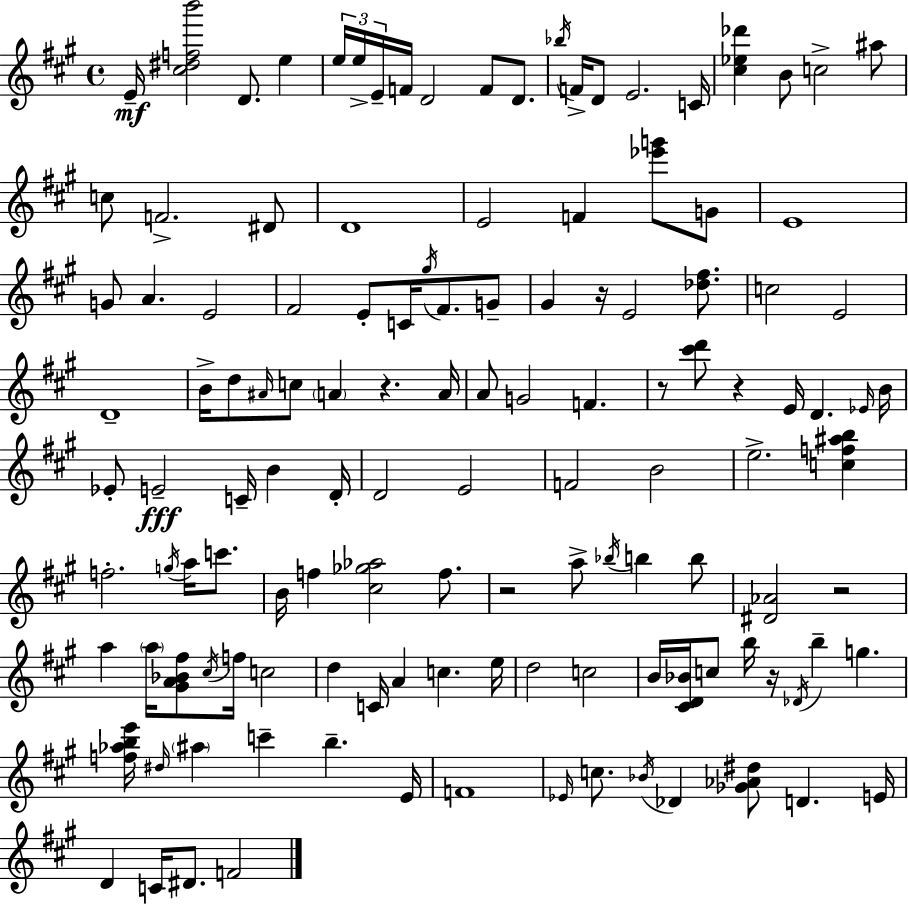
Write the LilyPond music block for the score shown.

{
  \clef treble
  \time 4/4
  \defaultTimeSignature
  \key a \major
  e'16--\mf <cis'' dis'' f'' b'''>2 d'8. e''4 | \tuplet 3/2 { e''16 e''16-> e'16-- } f'16 d'2 f'8 d'8. | \acciaccatura { bes''16 } f'16-> d'8 e'2. c'16 | <cis'' ees'' des'''>4 b'8 c''2-> ais''8 | \break c''8 f'2.-> dis'8 | d'1 | e'2 f'4 <ees''' g'''>8 g'8 | e'1 | \break g'8 a'4. e'2 | fis'2 e'8-. c'16 \acciaccatura { gis''16 } fis'8. g'8-- | gis'4 r16 e'2 <des'' fis''>8. | c''2 e'2 | \break d'1-- | b'16-> d''8 \grace { ais'16 } c''8 \parenthesize a'4 r4. a'16 | a'8 g'2 f'4. | r8 <cis''' d'''>8 r4 e'16 d'4. \grace { ees'16 } b'16 | \break ees'8-. e'2--\fff c'16-- b'4 d'16-. | d'2 e'2 | f'2 b'2 | e''2.-> <c'' f'' ais'' b''>4 | \break f''2.-. \acciaccatura { g''16 } a''16 c'''8. | b'16 f''4 <cis'' ges'' aes''>2 f''8. | r2 a''8-> \acciaccatura { bes''16 } b''4 b''8 | <dis' aes'>2 r2 | \break a''4 \parenthesize a''16 <gis' a' bes' fis''>8 \acciaccatura { cis''16 } f''16 c''2 | d''4 c'16 a'4 c''4. e''16 | d''2 c''2 | b'16 <cis' d' bes'>16 c''8 b''16 r16 \acciaccatura { des'16 } b''4-- g''4. | \break <f'' aes'' b'' e'''>16 \grace { dis''16 } \parenthesize ais''4 c'''4-- b''4.-- e'16 | f'1 | \grace { ees'16 } c''8. \acciaccatura { bes'16 } des'4 <ges' aes' dis''>8 d'4. e'16 | d'4 c'16 dis'8. f'2 | \break \bar "|."
}